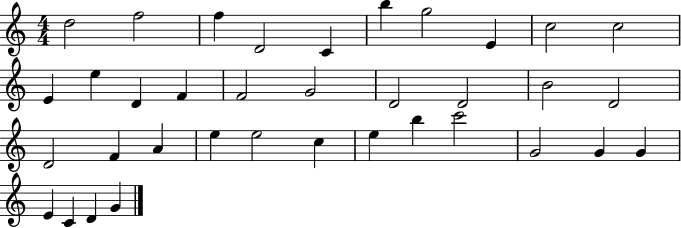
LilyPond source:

{
  \clef treble
  \numericTimeSignature
  \time 4/4
  \key c \major
  d''2 f''2 | f''4 d'2 c'4 | b''4 g''2 e'4 | c''2 c''2 | \break e'4 e''4 d'4 f'4 | f'2 g'2 | d'2 d'2 | b'2 d'2 | \break d'2 f'4 a'4 | e''4 e''2 c''4 | e''4 b''4 c'''2 | g'2 g'4 g'4 | \break e'4 c'4 d'4 g'4 | \bar "|."
}